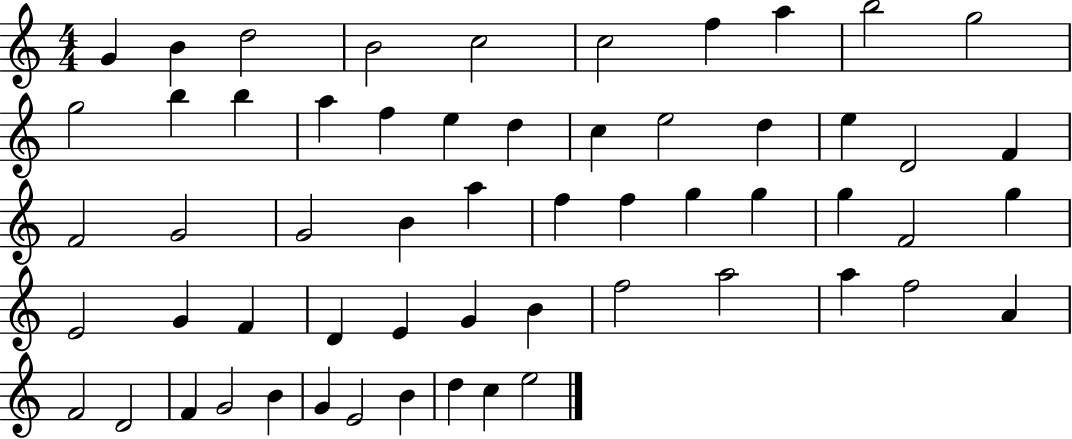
{
  \clef treble
  \numericTimeSignature
  \time 4/4
  \key c \major
  g'4 b'4 d''2 | b'2 c''2 | c''2 f''4 a''4 | b''2 g''2 | \break g''2 b''4 b''4 | a''4 f''4 e''4 d''4 | c''4 e''2 d''4 | e''4 d'2 f'4 | \break f'2 g'2 | g'2 b'4 a''4 | f''4 f''4 g''4 g''4 | g''4 f'2 g''4 | \break e'2 g'4 f'4 | d'4 e'4 g'4 b'4 | f''2 a''2 | a''4 f''2 a'4 | \break f'2 d'2 | f'4 g'2 b'4 | g'4 e'2 b'4 | d''4 c''4 e''2 | \break \bar "|."
}